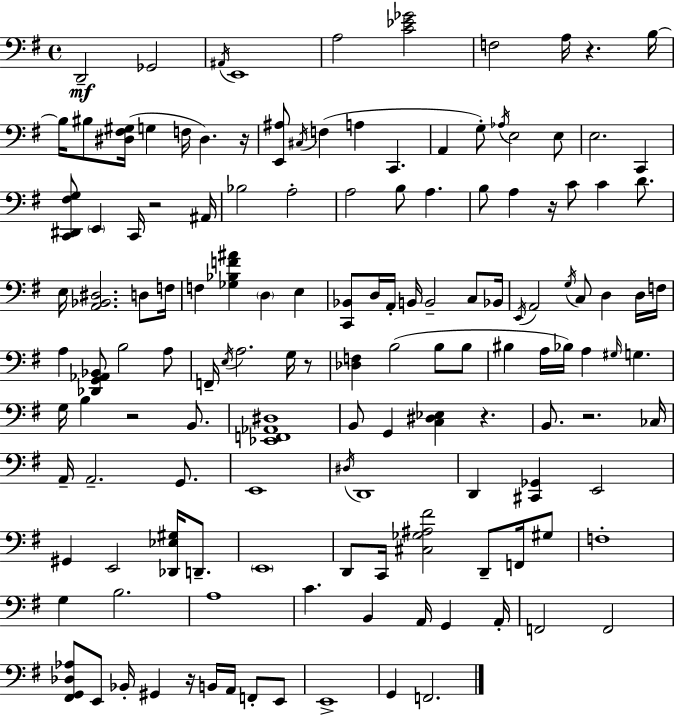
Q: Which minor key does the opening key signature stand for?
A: E minor